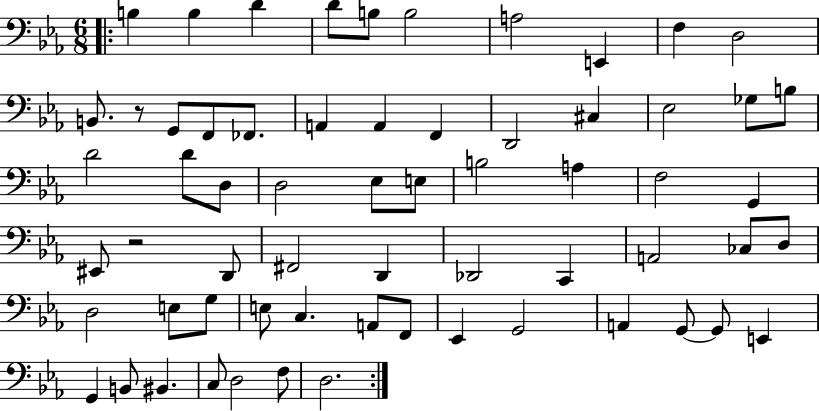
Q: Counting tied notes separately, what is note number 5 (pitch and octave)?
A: B3